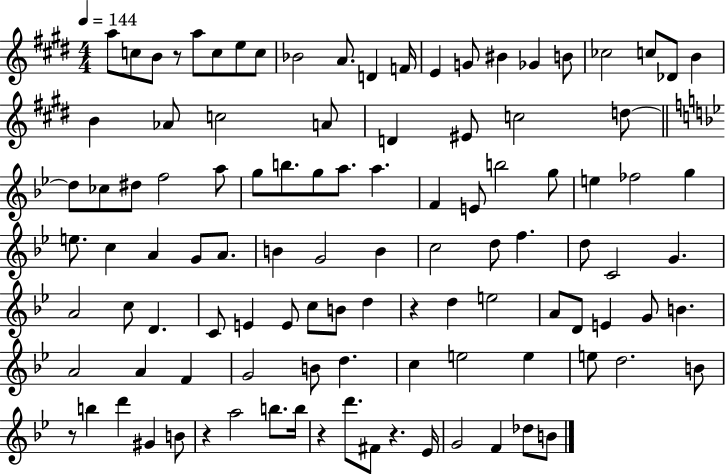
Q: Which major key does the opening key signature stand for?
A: E major